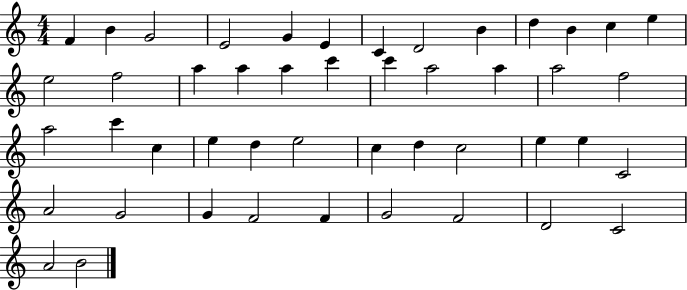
F4/q B4/q G4/h E4/h G4/q E4/q C4/q D4/h B4/q D5/q B4/q C5/q E5/q E5/h F5/h A5/q A5/q A5/q C6/q C6/q A5/h A5/q A5/h F5/h A5/h C6/q C5/q E5/q D5/q E5/h C5/q D5/q C5/h E5/q E5/q C4/h A4/h G4/h G4/q F4/h F4/q G4/h F4/h D4/h C4/h A4/h B4/h